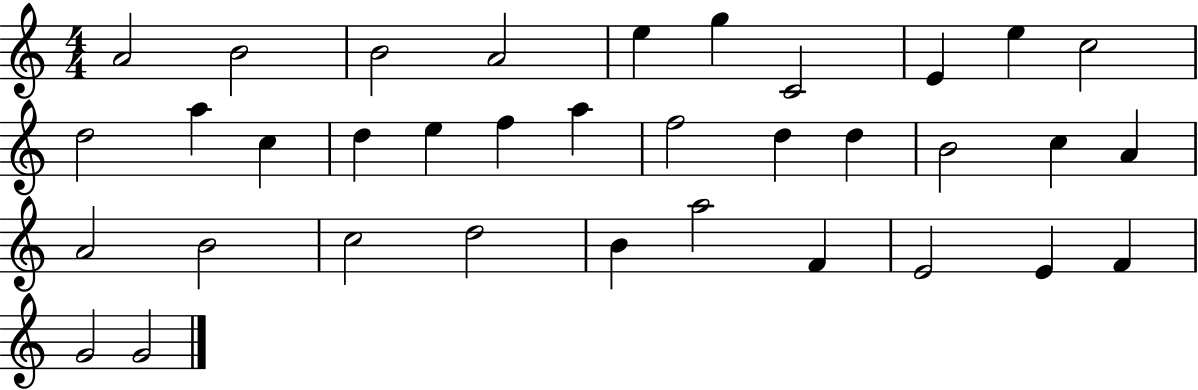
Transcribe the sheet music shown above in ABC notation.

X:1
T:
M:4/4
L:1/8
K:C
A4 B4 | B4 A4 | e2 g2 C4 | E2 e2 c4 |
d4 a2 c2 | d2 e2 f2 a2 | f4 d2 d2 | B4 c2 A2 |
A4 B4 | c4 d4 | B2 a4 F2 | E4 E2 F2 |
G4 G4 |]